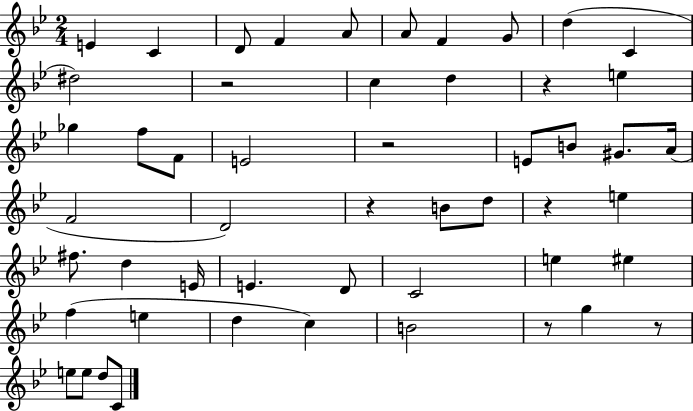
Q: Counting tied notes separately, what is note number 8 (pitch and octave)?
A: G4